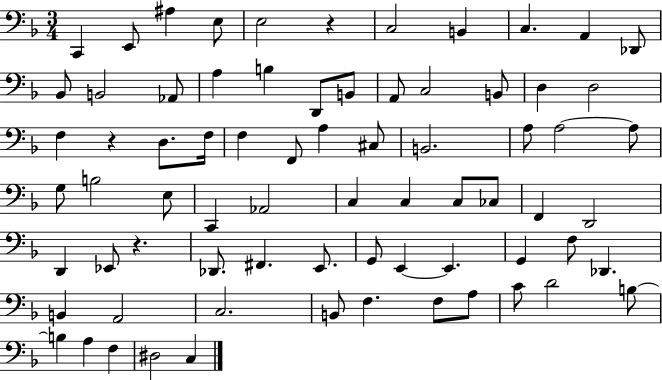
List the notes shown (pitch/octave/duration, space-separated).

C2/q E2/e A#3/q E3/e E3/h R/q C3/h B2/q C3/q. A2/q Db2/e Bb2/e B2/h Ab2/e A3/q B3/q D2/e B2/e A2/e C3/h B2/e D3/q D3/h F3/q R/q D3/e. F3/s F3/q F2/e A3/q C#3/e B2/h. A3/e A3/h A3/e G3/e B3/h E3/e C2/q Ab2/h C3/q C3/q C3/e Cb3/e F2/q D2/h D2/q Eb2/e R/q. Db2/e. F#2/q. E2/e. G2/e E2/q E2/q. G2/q F3/e Db2/q. B2/q A2/h C3/h. B2/e F3/q. F3/e A3/e C4/e D4/h B3/e B3/q A3/q F3/q D#3/h C3/q